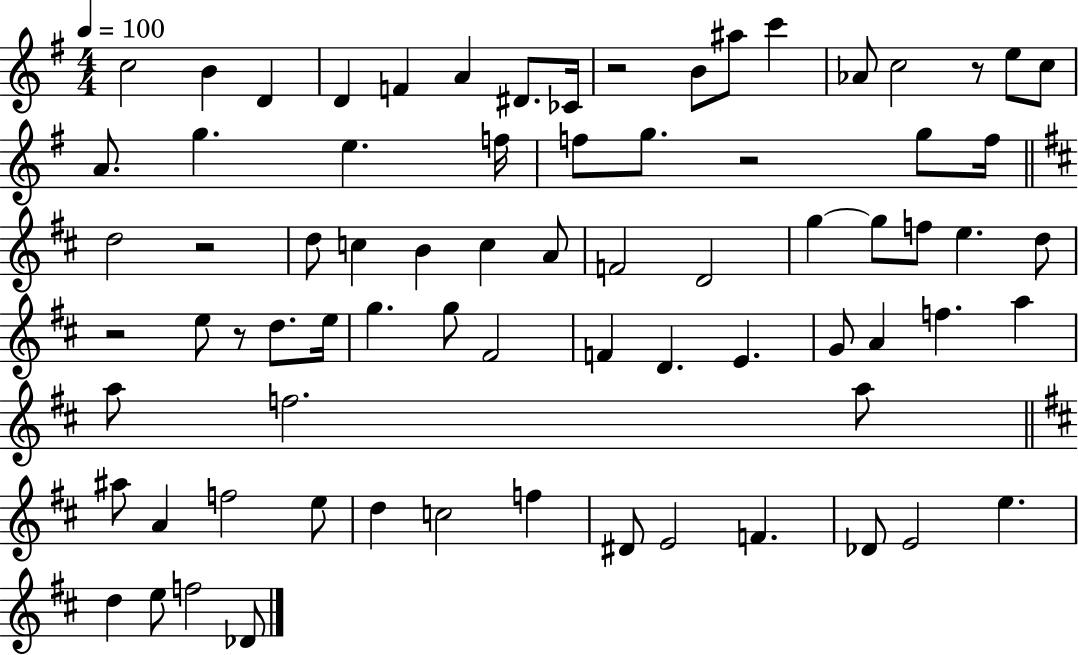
X:1
T:
M:4/4
L:1/8
Q:1/4=100
K:G
c4 B2 D2 | D2 =F2 A2 ^D3/2 _C/2 | z4 B ^a c'2 | _A c4 z e c |
A3/2 g3 e3 =f/2 | =f g3/2 z4 g =f/2 ||
K:D
d4 z4 | d =c2 B2 =c2 A | =F4 D4 | g2- g =f e3 d |
z4 e z d3/2 e/2 | g3 g F4 | =F2 D3 E3 | G A2 =f3 a2 |
a =f6 a ||
K:D
^a =A2 =f4 e | d2 =c4 =f2 | ^D E4 =F3 | _D E4 e3 |
d2 e =f4 _D |]